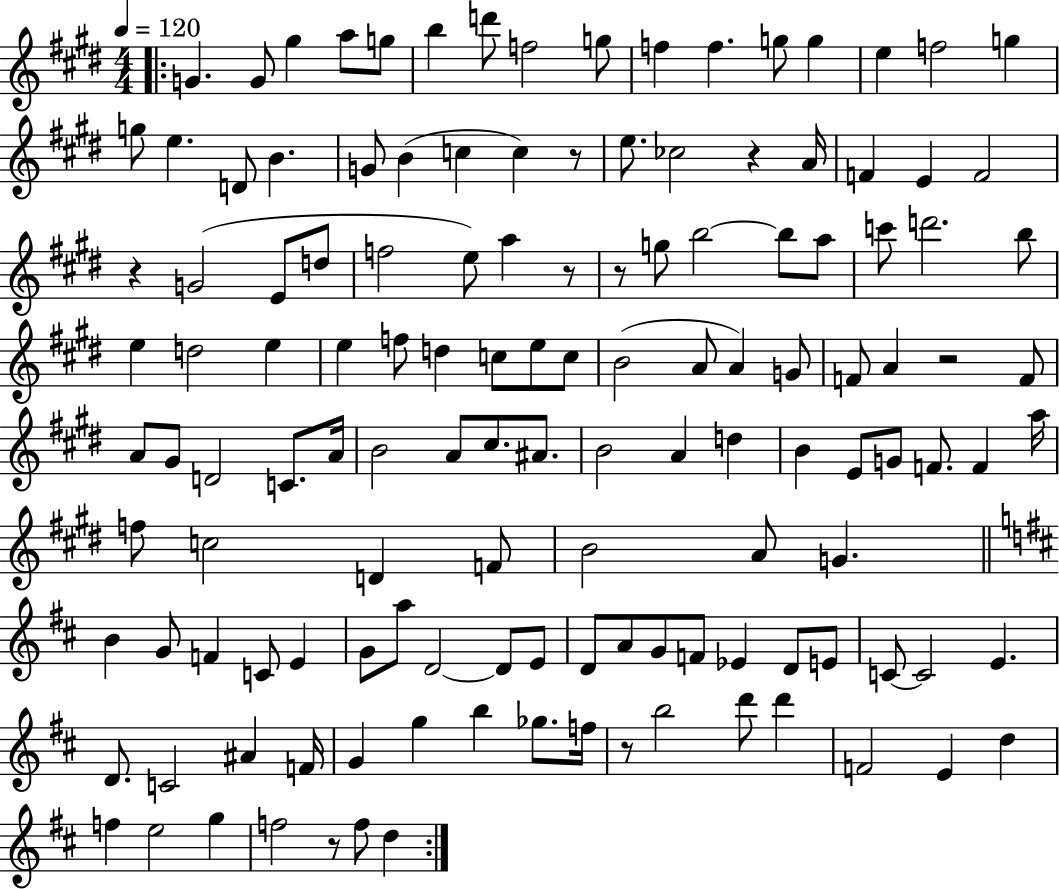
{
  \clef treble
  \numericTimeSignature
  \time 4/4
  \key e \major
  \tempo 4 = 120
  \repeat volta 2 { \bar ".|:" g'4. g'8 gis''4 a''8 g''8 | b''4 d'''8 f''2 g''8 | f''4 f''4. g''8 g''4 | e''4 f''2 g''4 | \break g''8 e''4. d'8 b'4. | g'8 b'4( c''4 c''4) r8 | e''8. ces''2 r4 a'16 | f'4 e'4 f'2 | \break r4 g'2( e'8 d''8 | f''2 e''8) a''4 r8 | r8 g''8 b''2~ b''8 a''8 | c'''8 d'''2. b''8 | \break e''4 d''2 e''4 | e''4 f''8 d''4 c''8 e''8 c''8 | b'2( a'8 a'4) g'8 | f'8 a'4 r2 f'8 | \break a'8 gis'8 d'2 c'8. a'16 | b'2 a'8 cis''8. ais'8. | b'2 a'4 d''4 | b'4 e'8 g'8 f'8. f'4 a''16 | \break f''8 c''2 d'4 f'8 | b'2 a'8 g'4. | \bar "||" \break \key b \minor b'4 g'8 f'4 c'8 e'4 | g'8 a''8 d'2~ d'8 e'8 | d'8 a'8 g'8 f'8 ees'4 d'8 e'8 | c'8~ c'2 e'4. | \break d'8. c'2 ais'4 f'16 | g'4 g''4 b''4 ges''8. f''16 | r8 b''2 d'''8 d'''4 | f'2 e'4 d''4 | \break f''4 e''2 g''4 | f''2 r8 f''8 d''4 | }
}